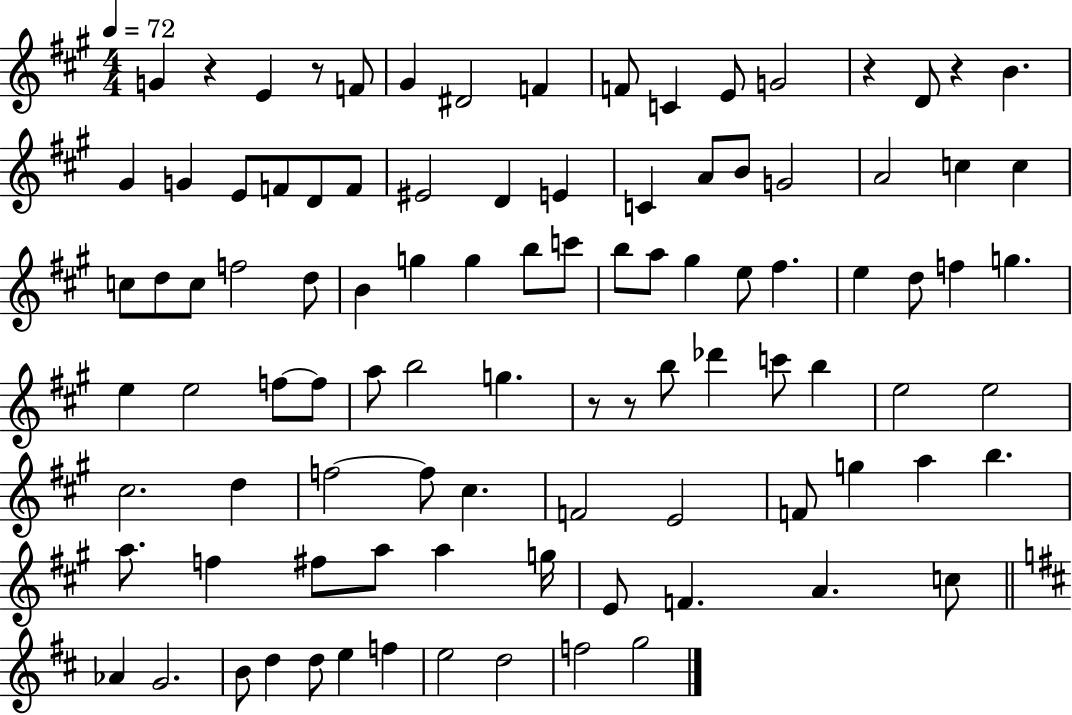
X:1
T:
M:4/4
L:1/8
Q:1/4=72
K:A
=G2 z2 E2 z =F | G2 ^D4 =F2 | =F =C2 E =G4 | z2 D z2 B3 |
G2 =G2 E =F D =F | ^E4 D2 =E2 | =C2 A B =G4 | A4 =c2 =c2 |
=c d =c =f4 d | B2 =g2 =g2 b =c' | b a g2 e f3 | e2 d =f2 =g3 |
e2 e4 =f- =f | a b4 =g3 | z z b _d'2 =c' b2 | e4 e4 |
c6 d2 | =f4- =f c3 | =F4 E4 | =F =g2 a2 b3 |
a3/2 =f2 ^f a a2 =g/2 | E =F3 A3 =c ||
K:D
_A2 G6 | B d2 d e2 =f2 | e4 d4 | =f4 g4 |]